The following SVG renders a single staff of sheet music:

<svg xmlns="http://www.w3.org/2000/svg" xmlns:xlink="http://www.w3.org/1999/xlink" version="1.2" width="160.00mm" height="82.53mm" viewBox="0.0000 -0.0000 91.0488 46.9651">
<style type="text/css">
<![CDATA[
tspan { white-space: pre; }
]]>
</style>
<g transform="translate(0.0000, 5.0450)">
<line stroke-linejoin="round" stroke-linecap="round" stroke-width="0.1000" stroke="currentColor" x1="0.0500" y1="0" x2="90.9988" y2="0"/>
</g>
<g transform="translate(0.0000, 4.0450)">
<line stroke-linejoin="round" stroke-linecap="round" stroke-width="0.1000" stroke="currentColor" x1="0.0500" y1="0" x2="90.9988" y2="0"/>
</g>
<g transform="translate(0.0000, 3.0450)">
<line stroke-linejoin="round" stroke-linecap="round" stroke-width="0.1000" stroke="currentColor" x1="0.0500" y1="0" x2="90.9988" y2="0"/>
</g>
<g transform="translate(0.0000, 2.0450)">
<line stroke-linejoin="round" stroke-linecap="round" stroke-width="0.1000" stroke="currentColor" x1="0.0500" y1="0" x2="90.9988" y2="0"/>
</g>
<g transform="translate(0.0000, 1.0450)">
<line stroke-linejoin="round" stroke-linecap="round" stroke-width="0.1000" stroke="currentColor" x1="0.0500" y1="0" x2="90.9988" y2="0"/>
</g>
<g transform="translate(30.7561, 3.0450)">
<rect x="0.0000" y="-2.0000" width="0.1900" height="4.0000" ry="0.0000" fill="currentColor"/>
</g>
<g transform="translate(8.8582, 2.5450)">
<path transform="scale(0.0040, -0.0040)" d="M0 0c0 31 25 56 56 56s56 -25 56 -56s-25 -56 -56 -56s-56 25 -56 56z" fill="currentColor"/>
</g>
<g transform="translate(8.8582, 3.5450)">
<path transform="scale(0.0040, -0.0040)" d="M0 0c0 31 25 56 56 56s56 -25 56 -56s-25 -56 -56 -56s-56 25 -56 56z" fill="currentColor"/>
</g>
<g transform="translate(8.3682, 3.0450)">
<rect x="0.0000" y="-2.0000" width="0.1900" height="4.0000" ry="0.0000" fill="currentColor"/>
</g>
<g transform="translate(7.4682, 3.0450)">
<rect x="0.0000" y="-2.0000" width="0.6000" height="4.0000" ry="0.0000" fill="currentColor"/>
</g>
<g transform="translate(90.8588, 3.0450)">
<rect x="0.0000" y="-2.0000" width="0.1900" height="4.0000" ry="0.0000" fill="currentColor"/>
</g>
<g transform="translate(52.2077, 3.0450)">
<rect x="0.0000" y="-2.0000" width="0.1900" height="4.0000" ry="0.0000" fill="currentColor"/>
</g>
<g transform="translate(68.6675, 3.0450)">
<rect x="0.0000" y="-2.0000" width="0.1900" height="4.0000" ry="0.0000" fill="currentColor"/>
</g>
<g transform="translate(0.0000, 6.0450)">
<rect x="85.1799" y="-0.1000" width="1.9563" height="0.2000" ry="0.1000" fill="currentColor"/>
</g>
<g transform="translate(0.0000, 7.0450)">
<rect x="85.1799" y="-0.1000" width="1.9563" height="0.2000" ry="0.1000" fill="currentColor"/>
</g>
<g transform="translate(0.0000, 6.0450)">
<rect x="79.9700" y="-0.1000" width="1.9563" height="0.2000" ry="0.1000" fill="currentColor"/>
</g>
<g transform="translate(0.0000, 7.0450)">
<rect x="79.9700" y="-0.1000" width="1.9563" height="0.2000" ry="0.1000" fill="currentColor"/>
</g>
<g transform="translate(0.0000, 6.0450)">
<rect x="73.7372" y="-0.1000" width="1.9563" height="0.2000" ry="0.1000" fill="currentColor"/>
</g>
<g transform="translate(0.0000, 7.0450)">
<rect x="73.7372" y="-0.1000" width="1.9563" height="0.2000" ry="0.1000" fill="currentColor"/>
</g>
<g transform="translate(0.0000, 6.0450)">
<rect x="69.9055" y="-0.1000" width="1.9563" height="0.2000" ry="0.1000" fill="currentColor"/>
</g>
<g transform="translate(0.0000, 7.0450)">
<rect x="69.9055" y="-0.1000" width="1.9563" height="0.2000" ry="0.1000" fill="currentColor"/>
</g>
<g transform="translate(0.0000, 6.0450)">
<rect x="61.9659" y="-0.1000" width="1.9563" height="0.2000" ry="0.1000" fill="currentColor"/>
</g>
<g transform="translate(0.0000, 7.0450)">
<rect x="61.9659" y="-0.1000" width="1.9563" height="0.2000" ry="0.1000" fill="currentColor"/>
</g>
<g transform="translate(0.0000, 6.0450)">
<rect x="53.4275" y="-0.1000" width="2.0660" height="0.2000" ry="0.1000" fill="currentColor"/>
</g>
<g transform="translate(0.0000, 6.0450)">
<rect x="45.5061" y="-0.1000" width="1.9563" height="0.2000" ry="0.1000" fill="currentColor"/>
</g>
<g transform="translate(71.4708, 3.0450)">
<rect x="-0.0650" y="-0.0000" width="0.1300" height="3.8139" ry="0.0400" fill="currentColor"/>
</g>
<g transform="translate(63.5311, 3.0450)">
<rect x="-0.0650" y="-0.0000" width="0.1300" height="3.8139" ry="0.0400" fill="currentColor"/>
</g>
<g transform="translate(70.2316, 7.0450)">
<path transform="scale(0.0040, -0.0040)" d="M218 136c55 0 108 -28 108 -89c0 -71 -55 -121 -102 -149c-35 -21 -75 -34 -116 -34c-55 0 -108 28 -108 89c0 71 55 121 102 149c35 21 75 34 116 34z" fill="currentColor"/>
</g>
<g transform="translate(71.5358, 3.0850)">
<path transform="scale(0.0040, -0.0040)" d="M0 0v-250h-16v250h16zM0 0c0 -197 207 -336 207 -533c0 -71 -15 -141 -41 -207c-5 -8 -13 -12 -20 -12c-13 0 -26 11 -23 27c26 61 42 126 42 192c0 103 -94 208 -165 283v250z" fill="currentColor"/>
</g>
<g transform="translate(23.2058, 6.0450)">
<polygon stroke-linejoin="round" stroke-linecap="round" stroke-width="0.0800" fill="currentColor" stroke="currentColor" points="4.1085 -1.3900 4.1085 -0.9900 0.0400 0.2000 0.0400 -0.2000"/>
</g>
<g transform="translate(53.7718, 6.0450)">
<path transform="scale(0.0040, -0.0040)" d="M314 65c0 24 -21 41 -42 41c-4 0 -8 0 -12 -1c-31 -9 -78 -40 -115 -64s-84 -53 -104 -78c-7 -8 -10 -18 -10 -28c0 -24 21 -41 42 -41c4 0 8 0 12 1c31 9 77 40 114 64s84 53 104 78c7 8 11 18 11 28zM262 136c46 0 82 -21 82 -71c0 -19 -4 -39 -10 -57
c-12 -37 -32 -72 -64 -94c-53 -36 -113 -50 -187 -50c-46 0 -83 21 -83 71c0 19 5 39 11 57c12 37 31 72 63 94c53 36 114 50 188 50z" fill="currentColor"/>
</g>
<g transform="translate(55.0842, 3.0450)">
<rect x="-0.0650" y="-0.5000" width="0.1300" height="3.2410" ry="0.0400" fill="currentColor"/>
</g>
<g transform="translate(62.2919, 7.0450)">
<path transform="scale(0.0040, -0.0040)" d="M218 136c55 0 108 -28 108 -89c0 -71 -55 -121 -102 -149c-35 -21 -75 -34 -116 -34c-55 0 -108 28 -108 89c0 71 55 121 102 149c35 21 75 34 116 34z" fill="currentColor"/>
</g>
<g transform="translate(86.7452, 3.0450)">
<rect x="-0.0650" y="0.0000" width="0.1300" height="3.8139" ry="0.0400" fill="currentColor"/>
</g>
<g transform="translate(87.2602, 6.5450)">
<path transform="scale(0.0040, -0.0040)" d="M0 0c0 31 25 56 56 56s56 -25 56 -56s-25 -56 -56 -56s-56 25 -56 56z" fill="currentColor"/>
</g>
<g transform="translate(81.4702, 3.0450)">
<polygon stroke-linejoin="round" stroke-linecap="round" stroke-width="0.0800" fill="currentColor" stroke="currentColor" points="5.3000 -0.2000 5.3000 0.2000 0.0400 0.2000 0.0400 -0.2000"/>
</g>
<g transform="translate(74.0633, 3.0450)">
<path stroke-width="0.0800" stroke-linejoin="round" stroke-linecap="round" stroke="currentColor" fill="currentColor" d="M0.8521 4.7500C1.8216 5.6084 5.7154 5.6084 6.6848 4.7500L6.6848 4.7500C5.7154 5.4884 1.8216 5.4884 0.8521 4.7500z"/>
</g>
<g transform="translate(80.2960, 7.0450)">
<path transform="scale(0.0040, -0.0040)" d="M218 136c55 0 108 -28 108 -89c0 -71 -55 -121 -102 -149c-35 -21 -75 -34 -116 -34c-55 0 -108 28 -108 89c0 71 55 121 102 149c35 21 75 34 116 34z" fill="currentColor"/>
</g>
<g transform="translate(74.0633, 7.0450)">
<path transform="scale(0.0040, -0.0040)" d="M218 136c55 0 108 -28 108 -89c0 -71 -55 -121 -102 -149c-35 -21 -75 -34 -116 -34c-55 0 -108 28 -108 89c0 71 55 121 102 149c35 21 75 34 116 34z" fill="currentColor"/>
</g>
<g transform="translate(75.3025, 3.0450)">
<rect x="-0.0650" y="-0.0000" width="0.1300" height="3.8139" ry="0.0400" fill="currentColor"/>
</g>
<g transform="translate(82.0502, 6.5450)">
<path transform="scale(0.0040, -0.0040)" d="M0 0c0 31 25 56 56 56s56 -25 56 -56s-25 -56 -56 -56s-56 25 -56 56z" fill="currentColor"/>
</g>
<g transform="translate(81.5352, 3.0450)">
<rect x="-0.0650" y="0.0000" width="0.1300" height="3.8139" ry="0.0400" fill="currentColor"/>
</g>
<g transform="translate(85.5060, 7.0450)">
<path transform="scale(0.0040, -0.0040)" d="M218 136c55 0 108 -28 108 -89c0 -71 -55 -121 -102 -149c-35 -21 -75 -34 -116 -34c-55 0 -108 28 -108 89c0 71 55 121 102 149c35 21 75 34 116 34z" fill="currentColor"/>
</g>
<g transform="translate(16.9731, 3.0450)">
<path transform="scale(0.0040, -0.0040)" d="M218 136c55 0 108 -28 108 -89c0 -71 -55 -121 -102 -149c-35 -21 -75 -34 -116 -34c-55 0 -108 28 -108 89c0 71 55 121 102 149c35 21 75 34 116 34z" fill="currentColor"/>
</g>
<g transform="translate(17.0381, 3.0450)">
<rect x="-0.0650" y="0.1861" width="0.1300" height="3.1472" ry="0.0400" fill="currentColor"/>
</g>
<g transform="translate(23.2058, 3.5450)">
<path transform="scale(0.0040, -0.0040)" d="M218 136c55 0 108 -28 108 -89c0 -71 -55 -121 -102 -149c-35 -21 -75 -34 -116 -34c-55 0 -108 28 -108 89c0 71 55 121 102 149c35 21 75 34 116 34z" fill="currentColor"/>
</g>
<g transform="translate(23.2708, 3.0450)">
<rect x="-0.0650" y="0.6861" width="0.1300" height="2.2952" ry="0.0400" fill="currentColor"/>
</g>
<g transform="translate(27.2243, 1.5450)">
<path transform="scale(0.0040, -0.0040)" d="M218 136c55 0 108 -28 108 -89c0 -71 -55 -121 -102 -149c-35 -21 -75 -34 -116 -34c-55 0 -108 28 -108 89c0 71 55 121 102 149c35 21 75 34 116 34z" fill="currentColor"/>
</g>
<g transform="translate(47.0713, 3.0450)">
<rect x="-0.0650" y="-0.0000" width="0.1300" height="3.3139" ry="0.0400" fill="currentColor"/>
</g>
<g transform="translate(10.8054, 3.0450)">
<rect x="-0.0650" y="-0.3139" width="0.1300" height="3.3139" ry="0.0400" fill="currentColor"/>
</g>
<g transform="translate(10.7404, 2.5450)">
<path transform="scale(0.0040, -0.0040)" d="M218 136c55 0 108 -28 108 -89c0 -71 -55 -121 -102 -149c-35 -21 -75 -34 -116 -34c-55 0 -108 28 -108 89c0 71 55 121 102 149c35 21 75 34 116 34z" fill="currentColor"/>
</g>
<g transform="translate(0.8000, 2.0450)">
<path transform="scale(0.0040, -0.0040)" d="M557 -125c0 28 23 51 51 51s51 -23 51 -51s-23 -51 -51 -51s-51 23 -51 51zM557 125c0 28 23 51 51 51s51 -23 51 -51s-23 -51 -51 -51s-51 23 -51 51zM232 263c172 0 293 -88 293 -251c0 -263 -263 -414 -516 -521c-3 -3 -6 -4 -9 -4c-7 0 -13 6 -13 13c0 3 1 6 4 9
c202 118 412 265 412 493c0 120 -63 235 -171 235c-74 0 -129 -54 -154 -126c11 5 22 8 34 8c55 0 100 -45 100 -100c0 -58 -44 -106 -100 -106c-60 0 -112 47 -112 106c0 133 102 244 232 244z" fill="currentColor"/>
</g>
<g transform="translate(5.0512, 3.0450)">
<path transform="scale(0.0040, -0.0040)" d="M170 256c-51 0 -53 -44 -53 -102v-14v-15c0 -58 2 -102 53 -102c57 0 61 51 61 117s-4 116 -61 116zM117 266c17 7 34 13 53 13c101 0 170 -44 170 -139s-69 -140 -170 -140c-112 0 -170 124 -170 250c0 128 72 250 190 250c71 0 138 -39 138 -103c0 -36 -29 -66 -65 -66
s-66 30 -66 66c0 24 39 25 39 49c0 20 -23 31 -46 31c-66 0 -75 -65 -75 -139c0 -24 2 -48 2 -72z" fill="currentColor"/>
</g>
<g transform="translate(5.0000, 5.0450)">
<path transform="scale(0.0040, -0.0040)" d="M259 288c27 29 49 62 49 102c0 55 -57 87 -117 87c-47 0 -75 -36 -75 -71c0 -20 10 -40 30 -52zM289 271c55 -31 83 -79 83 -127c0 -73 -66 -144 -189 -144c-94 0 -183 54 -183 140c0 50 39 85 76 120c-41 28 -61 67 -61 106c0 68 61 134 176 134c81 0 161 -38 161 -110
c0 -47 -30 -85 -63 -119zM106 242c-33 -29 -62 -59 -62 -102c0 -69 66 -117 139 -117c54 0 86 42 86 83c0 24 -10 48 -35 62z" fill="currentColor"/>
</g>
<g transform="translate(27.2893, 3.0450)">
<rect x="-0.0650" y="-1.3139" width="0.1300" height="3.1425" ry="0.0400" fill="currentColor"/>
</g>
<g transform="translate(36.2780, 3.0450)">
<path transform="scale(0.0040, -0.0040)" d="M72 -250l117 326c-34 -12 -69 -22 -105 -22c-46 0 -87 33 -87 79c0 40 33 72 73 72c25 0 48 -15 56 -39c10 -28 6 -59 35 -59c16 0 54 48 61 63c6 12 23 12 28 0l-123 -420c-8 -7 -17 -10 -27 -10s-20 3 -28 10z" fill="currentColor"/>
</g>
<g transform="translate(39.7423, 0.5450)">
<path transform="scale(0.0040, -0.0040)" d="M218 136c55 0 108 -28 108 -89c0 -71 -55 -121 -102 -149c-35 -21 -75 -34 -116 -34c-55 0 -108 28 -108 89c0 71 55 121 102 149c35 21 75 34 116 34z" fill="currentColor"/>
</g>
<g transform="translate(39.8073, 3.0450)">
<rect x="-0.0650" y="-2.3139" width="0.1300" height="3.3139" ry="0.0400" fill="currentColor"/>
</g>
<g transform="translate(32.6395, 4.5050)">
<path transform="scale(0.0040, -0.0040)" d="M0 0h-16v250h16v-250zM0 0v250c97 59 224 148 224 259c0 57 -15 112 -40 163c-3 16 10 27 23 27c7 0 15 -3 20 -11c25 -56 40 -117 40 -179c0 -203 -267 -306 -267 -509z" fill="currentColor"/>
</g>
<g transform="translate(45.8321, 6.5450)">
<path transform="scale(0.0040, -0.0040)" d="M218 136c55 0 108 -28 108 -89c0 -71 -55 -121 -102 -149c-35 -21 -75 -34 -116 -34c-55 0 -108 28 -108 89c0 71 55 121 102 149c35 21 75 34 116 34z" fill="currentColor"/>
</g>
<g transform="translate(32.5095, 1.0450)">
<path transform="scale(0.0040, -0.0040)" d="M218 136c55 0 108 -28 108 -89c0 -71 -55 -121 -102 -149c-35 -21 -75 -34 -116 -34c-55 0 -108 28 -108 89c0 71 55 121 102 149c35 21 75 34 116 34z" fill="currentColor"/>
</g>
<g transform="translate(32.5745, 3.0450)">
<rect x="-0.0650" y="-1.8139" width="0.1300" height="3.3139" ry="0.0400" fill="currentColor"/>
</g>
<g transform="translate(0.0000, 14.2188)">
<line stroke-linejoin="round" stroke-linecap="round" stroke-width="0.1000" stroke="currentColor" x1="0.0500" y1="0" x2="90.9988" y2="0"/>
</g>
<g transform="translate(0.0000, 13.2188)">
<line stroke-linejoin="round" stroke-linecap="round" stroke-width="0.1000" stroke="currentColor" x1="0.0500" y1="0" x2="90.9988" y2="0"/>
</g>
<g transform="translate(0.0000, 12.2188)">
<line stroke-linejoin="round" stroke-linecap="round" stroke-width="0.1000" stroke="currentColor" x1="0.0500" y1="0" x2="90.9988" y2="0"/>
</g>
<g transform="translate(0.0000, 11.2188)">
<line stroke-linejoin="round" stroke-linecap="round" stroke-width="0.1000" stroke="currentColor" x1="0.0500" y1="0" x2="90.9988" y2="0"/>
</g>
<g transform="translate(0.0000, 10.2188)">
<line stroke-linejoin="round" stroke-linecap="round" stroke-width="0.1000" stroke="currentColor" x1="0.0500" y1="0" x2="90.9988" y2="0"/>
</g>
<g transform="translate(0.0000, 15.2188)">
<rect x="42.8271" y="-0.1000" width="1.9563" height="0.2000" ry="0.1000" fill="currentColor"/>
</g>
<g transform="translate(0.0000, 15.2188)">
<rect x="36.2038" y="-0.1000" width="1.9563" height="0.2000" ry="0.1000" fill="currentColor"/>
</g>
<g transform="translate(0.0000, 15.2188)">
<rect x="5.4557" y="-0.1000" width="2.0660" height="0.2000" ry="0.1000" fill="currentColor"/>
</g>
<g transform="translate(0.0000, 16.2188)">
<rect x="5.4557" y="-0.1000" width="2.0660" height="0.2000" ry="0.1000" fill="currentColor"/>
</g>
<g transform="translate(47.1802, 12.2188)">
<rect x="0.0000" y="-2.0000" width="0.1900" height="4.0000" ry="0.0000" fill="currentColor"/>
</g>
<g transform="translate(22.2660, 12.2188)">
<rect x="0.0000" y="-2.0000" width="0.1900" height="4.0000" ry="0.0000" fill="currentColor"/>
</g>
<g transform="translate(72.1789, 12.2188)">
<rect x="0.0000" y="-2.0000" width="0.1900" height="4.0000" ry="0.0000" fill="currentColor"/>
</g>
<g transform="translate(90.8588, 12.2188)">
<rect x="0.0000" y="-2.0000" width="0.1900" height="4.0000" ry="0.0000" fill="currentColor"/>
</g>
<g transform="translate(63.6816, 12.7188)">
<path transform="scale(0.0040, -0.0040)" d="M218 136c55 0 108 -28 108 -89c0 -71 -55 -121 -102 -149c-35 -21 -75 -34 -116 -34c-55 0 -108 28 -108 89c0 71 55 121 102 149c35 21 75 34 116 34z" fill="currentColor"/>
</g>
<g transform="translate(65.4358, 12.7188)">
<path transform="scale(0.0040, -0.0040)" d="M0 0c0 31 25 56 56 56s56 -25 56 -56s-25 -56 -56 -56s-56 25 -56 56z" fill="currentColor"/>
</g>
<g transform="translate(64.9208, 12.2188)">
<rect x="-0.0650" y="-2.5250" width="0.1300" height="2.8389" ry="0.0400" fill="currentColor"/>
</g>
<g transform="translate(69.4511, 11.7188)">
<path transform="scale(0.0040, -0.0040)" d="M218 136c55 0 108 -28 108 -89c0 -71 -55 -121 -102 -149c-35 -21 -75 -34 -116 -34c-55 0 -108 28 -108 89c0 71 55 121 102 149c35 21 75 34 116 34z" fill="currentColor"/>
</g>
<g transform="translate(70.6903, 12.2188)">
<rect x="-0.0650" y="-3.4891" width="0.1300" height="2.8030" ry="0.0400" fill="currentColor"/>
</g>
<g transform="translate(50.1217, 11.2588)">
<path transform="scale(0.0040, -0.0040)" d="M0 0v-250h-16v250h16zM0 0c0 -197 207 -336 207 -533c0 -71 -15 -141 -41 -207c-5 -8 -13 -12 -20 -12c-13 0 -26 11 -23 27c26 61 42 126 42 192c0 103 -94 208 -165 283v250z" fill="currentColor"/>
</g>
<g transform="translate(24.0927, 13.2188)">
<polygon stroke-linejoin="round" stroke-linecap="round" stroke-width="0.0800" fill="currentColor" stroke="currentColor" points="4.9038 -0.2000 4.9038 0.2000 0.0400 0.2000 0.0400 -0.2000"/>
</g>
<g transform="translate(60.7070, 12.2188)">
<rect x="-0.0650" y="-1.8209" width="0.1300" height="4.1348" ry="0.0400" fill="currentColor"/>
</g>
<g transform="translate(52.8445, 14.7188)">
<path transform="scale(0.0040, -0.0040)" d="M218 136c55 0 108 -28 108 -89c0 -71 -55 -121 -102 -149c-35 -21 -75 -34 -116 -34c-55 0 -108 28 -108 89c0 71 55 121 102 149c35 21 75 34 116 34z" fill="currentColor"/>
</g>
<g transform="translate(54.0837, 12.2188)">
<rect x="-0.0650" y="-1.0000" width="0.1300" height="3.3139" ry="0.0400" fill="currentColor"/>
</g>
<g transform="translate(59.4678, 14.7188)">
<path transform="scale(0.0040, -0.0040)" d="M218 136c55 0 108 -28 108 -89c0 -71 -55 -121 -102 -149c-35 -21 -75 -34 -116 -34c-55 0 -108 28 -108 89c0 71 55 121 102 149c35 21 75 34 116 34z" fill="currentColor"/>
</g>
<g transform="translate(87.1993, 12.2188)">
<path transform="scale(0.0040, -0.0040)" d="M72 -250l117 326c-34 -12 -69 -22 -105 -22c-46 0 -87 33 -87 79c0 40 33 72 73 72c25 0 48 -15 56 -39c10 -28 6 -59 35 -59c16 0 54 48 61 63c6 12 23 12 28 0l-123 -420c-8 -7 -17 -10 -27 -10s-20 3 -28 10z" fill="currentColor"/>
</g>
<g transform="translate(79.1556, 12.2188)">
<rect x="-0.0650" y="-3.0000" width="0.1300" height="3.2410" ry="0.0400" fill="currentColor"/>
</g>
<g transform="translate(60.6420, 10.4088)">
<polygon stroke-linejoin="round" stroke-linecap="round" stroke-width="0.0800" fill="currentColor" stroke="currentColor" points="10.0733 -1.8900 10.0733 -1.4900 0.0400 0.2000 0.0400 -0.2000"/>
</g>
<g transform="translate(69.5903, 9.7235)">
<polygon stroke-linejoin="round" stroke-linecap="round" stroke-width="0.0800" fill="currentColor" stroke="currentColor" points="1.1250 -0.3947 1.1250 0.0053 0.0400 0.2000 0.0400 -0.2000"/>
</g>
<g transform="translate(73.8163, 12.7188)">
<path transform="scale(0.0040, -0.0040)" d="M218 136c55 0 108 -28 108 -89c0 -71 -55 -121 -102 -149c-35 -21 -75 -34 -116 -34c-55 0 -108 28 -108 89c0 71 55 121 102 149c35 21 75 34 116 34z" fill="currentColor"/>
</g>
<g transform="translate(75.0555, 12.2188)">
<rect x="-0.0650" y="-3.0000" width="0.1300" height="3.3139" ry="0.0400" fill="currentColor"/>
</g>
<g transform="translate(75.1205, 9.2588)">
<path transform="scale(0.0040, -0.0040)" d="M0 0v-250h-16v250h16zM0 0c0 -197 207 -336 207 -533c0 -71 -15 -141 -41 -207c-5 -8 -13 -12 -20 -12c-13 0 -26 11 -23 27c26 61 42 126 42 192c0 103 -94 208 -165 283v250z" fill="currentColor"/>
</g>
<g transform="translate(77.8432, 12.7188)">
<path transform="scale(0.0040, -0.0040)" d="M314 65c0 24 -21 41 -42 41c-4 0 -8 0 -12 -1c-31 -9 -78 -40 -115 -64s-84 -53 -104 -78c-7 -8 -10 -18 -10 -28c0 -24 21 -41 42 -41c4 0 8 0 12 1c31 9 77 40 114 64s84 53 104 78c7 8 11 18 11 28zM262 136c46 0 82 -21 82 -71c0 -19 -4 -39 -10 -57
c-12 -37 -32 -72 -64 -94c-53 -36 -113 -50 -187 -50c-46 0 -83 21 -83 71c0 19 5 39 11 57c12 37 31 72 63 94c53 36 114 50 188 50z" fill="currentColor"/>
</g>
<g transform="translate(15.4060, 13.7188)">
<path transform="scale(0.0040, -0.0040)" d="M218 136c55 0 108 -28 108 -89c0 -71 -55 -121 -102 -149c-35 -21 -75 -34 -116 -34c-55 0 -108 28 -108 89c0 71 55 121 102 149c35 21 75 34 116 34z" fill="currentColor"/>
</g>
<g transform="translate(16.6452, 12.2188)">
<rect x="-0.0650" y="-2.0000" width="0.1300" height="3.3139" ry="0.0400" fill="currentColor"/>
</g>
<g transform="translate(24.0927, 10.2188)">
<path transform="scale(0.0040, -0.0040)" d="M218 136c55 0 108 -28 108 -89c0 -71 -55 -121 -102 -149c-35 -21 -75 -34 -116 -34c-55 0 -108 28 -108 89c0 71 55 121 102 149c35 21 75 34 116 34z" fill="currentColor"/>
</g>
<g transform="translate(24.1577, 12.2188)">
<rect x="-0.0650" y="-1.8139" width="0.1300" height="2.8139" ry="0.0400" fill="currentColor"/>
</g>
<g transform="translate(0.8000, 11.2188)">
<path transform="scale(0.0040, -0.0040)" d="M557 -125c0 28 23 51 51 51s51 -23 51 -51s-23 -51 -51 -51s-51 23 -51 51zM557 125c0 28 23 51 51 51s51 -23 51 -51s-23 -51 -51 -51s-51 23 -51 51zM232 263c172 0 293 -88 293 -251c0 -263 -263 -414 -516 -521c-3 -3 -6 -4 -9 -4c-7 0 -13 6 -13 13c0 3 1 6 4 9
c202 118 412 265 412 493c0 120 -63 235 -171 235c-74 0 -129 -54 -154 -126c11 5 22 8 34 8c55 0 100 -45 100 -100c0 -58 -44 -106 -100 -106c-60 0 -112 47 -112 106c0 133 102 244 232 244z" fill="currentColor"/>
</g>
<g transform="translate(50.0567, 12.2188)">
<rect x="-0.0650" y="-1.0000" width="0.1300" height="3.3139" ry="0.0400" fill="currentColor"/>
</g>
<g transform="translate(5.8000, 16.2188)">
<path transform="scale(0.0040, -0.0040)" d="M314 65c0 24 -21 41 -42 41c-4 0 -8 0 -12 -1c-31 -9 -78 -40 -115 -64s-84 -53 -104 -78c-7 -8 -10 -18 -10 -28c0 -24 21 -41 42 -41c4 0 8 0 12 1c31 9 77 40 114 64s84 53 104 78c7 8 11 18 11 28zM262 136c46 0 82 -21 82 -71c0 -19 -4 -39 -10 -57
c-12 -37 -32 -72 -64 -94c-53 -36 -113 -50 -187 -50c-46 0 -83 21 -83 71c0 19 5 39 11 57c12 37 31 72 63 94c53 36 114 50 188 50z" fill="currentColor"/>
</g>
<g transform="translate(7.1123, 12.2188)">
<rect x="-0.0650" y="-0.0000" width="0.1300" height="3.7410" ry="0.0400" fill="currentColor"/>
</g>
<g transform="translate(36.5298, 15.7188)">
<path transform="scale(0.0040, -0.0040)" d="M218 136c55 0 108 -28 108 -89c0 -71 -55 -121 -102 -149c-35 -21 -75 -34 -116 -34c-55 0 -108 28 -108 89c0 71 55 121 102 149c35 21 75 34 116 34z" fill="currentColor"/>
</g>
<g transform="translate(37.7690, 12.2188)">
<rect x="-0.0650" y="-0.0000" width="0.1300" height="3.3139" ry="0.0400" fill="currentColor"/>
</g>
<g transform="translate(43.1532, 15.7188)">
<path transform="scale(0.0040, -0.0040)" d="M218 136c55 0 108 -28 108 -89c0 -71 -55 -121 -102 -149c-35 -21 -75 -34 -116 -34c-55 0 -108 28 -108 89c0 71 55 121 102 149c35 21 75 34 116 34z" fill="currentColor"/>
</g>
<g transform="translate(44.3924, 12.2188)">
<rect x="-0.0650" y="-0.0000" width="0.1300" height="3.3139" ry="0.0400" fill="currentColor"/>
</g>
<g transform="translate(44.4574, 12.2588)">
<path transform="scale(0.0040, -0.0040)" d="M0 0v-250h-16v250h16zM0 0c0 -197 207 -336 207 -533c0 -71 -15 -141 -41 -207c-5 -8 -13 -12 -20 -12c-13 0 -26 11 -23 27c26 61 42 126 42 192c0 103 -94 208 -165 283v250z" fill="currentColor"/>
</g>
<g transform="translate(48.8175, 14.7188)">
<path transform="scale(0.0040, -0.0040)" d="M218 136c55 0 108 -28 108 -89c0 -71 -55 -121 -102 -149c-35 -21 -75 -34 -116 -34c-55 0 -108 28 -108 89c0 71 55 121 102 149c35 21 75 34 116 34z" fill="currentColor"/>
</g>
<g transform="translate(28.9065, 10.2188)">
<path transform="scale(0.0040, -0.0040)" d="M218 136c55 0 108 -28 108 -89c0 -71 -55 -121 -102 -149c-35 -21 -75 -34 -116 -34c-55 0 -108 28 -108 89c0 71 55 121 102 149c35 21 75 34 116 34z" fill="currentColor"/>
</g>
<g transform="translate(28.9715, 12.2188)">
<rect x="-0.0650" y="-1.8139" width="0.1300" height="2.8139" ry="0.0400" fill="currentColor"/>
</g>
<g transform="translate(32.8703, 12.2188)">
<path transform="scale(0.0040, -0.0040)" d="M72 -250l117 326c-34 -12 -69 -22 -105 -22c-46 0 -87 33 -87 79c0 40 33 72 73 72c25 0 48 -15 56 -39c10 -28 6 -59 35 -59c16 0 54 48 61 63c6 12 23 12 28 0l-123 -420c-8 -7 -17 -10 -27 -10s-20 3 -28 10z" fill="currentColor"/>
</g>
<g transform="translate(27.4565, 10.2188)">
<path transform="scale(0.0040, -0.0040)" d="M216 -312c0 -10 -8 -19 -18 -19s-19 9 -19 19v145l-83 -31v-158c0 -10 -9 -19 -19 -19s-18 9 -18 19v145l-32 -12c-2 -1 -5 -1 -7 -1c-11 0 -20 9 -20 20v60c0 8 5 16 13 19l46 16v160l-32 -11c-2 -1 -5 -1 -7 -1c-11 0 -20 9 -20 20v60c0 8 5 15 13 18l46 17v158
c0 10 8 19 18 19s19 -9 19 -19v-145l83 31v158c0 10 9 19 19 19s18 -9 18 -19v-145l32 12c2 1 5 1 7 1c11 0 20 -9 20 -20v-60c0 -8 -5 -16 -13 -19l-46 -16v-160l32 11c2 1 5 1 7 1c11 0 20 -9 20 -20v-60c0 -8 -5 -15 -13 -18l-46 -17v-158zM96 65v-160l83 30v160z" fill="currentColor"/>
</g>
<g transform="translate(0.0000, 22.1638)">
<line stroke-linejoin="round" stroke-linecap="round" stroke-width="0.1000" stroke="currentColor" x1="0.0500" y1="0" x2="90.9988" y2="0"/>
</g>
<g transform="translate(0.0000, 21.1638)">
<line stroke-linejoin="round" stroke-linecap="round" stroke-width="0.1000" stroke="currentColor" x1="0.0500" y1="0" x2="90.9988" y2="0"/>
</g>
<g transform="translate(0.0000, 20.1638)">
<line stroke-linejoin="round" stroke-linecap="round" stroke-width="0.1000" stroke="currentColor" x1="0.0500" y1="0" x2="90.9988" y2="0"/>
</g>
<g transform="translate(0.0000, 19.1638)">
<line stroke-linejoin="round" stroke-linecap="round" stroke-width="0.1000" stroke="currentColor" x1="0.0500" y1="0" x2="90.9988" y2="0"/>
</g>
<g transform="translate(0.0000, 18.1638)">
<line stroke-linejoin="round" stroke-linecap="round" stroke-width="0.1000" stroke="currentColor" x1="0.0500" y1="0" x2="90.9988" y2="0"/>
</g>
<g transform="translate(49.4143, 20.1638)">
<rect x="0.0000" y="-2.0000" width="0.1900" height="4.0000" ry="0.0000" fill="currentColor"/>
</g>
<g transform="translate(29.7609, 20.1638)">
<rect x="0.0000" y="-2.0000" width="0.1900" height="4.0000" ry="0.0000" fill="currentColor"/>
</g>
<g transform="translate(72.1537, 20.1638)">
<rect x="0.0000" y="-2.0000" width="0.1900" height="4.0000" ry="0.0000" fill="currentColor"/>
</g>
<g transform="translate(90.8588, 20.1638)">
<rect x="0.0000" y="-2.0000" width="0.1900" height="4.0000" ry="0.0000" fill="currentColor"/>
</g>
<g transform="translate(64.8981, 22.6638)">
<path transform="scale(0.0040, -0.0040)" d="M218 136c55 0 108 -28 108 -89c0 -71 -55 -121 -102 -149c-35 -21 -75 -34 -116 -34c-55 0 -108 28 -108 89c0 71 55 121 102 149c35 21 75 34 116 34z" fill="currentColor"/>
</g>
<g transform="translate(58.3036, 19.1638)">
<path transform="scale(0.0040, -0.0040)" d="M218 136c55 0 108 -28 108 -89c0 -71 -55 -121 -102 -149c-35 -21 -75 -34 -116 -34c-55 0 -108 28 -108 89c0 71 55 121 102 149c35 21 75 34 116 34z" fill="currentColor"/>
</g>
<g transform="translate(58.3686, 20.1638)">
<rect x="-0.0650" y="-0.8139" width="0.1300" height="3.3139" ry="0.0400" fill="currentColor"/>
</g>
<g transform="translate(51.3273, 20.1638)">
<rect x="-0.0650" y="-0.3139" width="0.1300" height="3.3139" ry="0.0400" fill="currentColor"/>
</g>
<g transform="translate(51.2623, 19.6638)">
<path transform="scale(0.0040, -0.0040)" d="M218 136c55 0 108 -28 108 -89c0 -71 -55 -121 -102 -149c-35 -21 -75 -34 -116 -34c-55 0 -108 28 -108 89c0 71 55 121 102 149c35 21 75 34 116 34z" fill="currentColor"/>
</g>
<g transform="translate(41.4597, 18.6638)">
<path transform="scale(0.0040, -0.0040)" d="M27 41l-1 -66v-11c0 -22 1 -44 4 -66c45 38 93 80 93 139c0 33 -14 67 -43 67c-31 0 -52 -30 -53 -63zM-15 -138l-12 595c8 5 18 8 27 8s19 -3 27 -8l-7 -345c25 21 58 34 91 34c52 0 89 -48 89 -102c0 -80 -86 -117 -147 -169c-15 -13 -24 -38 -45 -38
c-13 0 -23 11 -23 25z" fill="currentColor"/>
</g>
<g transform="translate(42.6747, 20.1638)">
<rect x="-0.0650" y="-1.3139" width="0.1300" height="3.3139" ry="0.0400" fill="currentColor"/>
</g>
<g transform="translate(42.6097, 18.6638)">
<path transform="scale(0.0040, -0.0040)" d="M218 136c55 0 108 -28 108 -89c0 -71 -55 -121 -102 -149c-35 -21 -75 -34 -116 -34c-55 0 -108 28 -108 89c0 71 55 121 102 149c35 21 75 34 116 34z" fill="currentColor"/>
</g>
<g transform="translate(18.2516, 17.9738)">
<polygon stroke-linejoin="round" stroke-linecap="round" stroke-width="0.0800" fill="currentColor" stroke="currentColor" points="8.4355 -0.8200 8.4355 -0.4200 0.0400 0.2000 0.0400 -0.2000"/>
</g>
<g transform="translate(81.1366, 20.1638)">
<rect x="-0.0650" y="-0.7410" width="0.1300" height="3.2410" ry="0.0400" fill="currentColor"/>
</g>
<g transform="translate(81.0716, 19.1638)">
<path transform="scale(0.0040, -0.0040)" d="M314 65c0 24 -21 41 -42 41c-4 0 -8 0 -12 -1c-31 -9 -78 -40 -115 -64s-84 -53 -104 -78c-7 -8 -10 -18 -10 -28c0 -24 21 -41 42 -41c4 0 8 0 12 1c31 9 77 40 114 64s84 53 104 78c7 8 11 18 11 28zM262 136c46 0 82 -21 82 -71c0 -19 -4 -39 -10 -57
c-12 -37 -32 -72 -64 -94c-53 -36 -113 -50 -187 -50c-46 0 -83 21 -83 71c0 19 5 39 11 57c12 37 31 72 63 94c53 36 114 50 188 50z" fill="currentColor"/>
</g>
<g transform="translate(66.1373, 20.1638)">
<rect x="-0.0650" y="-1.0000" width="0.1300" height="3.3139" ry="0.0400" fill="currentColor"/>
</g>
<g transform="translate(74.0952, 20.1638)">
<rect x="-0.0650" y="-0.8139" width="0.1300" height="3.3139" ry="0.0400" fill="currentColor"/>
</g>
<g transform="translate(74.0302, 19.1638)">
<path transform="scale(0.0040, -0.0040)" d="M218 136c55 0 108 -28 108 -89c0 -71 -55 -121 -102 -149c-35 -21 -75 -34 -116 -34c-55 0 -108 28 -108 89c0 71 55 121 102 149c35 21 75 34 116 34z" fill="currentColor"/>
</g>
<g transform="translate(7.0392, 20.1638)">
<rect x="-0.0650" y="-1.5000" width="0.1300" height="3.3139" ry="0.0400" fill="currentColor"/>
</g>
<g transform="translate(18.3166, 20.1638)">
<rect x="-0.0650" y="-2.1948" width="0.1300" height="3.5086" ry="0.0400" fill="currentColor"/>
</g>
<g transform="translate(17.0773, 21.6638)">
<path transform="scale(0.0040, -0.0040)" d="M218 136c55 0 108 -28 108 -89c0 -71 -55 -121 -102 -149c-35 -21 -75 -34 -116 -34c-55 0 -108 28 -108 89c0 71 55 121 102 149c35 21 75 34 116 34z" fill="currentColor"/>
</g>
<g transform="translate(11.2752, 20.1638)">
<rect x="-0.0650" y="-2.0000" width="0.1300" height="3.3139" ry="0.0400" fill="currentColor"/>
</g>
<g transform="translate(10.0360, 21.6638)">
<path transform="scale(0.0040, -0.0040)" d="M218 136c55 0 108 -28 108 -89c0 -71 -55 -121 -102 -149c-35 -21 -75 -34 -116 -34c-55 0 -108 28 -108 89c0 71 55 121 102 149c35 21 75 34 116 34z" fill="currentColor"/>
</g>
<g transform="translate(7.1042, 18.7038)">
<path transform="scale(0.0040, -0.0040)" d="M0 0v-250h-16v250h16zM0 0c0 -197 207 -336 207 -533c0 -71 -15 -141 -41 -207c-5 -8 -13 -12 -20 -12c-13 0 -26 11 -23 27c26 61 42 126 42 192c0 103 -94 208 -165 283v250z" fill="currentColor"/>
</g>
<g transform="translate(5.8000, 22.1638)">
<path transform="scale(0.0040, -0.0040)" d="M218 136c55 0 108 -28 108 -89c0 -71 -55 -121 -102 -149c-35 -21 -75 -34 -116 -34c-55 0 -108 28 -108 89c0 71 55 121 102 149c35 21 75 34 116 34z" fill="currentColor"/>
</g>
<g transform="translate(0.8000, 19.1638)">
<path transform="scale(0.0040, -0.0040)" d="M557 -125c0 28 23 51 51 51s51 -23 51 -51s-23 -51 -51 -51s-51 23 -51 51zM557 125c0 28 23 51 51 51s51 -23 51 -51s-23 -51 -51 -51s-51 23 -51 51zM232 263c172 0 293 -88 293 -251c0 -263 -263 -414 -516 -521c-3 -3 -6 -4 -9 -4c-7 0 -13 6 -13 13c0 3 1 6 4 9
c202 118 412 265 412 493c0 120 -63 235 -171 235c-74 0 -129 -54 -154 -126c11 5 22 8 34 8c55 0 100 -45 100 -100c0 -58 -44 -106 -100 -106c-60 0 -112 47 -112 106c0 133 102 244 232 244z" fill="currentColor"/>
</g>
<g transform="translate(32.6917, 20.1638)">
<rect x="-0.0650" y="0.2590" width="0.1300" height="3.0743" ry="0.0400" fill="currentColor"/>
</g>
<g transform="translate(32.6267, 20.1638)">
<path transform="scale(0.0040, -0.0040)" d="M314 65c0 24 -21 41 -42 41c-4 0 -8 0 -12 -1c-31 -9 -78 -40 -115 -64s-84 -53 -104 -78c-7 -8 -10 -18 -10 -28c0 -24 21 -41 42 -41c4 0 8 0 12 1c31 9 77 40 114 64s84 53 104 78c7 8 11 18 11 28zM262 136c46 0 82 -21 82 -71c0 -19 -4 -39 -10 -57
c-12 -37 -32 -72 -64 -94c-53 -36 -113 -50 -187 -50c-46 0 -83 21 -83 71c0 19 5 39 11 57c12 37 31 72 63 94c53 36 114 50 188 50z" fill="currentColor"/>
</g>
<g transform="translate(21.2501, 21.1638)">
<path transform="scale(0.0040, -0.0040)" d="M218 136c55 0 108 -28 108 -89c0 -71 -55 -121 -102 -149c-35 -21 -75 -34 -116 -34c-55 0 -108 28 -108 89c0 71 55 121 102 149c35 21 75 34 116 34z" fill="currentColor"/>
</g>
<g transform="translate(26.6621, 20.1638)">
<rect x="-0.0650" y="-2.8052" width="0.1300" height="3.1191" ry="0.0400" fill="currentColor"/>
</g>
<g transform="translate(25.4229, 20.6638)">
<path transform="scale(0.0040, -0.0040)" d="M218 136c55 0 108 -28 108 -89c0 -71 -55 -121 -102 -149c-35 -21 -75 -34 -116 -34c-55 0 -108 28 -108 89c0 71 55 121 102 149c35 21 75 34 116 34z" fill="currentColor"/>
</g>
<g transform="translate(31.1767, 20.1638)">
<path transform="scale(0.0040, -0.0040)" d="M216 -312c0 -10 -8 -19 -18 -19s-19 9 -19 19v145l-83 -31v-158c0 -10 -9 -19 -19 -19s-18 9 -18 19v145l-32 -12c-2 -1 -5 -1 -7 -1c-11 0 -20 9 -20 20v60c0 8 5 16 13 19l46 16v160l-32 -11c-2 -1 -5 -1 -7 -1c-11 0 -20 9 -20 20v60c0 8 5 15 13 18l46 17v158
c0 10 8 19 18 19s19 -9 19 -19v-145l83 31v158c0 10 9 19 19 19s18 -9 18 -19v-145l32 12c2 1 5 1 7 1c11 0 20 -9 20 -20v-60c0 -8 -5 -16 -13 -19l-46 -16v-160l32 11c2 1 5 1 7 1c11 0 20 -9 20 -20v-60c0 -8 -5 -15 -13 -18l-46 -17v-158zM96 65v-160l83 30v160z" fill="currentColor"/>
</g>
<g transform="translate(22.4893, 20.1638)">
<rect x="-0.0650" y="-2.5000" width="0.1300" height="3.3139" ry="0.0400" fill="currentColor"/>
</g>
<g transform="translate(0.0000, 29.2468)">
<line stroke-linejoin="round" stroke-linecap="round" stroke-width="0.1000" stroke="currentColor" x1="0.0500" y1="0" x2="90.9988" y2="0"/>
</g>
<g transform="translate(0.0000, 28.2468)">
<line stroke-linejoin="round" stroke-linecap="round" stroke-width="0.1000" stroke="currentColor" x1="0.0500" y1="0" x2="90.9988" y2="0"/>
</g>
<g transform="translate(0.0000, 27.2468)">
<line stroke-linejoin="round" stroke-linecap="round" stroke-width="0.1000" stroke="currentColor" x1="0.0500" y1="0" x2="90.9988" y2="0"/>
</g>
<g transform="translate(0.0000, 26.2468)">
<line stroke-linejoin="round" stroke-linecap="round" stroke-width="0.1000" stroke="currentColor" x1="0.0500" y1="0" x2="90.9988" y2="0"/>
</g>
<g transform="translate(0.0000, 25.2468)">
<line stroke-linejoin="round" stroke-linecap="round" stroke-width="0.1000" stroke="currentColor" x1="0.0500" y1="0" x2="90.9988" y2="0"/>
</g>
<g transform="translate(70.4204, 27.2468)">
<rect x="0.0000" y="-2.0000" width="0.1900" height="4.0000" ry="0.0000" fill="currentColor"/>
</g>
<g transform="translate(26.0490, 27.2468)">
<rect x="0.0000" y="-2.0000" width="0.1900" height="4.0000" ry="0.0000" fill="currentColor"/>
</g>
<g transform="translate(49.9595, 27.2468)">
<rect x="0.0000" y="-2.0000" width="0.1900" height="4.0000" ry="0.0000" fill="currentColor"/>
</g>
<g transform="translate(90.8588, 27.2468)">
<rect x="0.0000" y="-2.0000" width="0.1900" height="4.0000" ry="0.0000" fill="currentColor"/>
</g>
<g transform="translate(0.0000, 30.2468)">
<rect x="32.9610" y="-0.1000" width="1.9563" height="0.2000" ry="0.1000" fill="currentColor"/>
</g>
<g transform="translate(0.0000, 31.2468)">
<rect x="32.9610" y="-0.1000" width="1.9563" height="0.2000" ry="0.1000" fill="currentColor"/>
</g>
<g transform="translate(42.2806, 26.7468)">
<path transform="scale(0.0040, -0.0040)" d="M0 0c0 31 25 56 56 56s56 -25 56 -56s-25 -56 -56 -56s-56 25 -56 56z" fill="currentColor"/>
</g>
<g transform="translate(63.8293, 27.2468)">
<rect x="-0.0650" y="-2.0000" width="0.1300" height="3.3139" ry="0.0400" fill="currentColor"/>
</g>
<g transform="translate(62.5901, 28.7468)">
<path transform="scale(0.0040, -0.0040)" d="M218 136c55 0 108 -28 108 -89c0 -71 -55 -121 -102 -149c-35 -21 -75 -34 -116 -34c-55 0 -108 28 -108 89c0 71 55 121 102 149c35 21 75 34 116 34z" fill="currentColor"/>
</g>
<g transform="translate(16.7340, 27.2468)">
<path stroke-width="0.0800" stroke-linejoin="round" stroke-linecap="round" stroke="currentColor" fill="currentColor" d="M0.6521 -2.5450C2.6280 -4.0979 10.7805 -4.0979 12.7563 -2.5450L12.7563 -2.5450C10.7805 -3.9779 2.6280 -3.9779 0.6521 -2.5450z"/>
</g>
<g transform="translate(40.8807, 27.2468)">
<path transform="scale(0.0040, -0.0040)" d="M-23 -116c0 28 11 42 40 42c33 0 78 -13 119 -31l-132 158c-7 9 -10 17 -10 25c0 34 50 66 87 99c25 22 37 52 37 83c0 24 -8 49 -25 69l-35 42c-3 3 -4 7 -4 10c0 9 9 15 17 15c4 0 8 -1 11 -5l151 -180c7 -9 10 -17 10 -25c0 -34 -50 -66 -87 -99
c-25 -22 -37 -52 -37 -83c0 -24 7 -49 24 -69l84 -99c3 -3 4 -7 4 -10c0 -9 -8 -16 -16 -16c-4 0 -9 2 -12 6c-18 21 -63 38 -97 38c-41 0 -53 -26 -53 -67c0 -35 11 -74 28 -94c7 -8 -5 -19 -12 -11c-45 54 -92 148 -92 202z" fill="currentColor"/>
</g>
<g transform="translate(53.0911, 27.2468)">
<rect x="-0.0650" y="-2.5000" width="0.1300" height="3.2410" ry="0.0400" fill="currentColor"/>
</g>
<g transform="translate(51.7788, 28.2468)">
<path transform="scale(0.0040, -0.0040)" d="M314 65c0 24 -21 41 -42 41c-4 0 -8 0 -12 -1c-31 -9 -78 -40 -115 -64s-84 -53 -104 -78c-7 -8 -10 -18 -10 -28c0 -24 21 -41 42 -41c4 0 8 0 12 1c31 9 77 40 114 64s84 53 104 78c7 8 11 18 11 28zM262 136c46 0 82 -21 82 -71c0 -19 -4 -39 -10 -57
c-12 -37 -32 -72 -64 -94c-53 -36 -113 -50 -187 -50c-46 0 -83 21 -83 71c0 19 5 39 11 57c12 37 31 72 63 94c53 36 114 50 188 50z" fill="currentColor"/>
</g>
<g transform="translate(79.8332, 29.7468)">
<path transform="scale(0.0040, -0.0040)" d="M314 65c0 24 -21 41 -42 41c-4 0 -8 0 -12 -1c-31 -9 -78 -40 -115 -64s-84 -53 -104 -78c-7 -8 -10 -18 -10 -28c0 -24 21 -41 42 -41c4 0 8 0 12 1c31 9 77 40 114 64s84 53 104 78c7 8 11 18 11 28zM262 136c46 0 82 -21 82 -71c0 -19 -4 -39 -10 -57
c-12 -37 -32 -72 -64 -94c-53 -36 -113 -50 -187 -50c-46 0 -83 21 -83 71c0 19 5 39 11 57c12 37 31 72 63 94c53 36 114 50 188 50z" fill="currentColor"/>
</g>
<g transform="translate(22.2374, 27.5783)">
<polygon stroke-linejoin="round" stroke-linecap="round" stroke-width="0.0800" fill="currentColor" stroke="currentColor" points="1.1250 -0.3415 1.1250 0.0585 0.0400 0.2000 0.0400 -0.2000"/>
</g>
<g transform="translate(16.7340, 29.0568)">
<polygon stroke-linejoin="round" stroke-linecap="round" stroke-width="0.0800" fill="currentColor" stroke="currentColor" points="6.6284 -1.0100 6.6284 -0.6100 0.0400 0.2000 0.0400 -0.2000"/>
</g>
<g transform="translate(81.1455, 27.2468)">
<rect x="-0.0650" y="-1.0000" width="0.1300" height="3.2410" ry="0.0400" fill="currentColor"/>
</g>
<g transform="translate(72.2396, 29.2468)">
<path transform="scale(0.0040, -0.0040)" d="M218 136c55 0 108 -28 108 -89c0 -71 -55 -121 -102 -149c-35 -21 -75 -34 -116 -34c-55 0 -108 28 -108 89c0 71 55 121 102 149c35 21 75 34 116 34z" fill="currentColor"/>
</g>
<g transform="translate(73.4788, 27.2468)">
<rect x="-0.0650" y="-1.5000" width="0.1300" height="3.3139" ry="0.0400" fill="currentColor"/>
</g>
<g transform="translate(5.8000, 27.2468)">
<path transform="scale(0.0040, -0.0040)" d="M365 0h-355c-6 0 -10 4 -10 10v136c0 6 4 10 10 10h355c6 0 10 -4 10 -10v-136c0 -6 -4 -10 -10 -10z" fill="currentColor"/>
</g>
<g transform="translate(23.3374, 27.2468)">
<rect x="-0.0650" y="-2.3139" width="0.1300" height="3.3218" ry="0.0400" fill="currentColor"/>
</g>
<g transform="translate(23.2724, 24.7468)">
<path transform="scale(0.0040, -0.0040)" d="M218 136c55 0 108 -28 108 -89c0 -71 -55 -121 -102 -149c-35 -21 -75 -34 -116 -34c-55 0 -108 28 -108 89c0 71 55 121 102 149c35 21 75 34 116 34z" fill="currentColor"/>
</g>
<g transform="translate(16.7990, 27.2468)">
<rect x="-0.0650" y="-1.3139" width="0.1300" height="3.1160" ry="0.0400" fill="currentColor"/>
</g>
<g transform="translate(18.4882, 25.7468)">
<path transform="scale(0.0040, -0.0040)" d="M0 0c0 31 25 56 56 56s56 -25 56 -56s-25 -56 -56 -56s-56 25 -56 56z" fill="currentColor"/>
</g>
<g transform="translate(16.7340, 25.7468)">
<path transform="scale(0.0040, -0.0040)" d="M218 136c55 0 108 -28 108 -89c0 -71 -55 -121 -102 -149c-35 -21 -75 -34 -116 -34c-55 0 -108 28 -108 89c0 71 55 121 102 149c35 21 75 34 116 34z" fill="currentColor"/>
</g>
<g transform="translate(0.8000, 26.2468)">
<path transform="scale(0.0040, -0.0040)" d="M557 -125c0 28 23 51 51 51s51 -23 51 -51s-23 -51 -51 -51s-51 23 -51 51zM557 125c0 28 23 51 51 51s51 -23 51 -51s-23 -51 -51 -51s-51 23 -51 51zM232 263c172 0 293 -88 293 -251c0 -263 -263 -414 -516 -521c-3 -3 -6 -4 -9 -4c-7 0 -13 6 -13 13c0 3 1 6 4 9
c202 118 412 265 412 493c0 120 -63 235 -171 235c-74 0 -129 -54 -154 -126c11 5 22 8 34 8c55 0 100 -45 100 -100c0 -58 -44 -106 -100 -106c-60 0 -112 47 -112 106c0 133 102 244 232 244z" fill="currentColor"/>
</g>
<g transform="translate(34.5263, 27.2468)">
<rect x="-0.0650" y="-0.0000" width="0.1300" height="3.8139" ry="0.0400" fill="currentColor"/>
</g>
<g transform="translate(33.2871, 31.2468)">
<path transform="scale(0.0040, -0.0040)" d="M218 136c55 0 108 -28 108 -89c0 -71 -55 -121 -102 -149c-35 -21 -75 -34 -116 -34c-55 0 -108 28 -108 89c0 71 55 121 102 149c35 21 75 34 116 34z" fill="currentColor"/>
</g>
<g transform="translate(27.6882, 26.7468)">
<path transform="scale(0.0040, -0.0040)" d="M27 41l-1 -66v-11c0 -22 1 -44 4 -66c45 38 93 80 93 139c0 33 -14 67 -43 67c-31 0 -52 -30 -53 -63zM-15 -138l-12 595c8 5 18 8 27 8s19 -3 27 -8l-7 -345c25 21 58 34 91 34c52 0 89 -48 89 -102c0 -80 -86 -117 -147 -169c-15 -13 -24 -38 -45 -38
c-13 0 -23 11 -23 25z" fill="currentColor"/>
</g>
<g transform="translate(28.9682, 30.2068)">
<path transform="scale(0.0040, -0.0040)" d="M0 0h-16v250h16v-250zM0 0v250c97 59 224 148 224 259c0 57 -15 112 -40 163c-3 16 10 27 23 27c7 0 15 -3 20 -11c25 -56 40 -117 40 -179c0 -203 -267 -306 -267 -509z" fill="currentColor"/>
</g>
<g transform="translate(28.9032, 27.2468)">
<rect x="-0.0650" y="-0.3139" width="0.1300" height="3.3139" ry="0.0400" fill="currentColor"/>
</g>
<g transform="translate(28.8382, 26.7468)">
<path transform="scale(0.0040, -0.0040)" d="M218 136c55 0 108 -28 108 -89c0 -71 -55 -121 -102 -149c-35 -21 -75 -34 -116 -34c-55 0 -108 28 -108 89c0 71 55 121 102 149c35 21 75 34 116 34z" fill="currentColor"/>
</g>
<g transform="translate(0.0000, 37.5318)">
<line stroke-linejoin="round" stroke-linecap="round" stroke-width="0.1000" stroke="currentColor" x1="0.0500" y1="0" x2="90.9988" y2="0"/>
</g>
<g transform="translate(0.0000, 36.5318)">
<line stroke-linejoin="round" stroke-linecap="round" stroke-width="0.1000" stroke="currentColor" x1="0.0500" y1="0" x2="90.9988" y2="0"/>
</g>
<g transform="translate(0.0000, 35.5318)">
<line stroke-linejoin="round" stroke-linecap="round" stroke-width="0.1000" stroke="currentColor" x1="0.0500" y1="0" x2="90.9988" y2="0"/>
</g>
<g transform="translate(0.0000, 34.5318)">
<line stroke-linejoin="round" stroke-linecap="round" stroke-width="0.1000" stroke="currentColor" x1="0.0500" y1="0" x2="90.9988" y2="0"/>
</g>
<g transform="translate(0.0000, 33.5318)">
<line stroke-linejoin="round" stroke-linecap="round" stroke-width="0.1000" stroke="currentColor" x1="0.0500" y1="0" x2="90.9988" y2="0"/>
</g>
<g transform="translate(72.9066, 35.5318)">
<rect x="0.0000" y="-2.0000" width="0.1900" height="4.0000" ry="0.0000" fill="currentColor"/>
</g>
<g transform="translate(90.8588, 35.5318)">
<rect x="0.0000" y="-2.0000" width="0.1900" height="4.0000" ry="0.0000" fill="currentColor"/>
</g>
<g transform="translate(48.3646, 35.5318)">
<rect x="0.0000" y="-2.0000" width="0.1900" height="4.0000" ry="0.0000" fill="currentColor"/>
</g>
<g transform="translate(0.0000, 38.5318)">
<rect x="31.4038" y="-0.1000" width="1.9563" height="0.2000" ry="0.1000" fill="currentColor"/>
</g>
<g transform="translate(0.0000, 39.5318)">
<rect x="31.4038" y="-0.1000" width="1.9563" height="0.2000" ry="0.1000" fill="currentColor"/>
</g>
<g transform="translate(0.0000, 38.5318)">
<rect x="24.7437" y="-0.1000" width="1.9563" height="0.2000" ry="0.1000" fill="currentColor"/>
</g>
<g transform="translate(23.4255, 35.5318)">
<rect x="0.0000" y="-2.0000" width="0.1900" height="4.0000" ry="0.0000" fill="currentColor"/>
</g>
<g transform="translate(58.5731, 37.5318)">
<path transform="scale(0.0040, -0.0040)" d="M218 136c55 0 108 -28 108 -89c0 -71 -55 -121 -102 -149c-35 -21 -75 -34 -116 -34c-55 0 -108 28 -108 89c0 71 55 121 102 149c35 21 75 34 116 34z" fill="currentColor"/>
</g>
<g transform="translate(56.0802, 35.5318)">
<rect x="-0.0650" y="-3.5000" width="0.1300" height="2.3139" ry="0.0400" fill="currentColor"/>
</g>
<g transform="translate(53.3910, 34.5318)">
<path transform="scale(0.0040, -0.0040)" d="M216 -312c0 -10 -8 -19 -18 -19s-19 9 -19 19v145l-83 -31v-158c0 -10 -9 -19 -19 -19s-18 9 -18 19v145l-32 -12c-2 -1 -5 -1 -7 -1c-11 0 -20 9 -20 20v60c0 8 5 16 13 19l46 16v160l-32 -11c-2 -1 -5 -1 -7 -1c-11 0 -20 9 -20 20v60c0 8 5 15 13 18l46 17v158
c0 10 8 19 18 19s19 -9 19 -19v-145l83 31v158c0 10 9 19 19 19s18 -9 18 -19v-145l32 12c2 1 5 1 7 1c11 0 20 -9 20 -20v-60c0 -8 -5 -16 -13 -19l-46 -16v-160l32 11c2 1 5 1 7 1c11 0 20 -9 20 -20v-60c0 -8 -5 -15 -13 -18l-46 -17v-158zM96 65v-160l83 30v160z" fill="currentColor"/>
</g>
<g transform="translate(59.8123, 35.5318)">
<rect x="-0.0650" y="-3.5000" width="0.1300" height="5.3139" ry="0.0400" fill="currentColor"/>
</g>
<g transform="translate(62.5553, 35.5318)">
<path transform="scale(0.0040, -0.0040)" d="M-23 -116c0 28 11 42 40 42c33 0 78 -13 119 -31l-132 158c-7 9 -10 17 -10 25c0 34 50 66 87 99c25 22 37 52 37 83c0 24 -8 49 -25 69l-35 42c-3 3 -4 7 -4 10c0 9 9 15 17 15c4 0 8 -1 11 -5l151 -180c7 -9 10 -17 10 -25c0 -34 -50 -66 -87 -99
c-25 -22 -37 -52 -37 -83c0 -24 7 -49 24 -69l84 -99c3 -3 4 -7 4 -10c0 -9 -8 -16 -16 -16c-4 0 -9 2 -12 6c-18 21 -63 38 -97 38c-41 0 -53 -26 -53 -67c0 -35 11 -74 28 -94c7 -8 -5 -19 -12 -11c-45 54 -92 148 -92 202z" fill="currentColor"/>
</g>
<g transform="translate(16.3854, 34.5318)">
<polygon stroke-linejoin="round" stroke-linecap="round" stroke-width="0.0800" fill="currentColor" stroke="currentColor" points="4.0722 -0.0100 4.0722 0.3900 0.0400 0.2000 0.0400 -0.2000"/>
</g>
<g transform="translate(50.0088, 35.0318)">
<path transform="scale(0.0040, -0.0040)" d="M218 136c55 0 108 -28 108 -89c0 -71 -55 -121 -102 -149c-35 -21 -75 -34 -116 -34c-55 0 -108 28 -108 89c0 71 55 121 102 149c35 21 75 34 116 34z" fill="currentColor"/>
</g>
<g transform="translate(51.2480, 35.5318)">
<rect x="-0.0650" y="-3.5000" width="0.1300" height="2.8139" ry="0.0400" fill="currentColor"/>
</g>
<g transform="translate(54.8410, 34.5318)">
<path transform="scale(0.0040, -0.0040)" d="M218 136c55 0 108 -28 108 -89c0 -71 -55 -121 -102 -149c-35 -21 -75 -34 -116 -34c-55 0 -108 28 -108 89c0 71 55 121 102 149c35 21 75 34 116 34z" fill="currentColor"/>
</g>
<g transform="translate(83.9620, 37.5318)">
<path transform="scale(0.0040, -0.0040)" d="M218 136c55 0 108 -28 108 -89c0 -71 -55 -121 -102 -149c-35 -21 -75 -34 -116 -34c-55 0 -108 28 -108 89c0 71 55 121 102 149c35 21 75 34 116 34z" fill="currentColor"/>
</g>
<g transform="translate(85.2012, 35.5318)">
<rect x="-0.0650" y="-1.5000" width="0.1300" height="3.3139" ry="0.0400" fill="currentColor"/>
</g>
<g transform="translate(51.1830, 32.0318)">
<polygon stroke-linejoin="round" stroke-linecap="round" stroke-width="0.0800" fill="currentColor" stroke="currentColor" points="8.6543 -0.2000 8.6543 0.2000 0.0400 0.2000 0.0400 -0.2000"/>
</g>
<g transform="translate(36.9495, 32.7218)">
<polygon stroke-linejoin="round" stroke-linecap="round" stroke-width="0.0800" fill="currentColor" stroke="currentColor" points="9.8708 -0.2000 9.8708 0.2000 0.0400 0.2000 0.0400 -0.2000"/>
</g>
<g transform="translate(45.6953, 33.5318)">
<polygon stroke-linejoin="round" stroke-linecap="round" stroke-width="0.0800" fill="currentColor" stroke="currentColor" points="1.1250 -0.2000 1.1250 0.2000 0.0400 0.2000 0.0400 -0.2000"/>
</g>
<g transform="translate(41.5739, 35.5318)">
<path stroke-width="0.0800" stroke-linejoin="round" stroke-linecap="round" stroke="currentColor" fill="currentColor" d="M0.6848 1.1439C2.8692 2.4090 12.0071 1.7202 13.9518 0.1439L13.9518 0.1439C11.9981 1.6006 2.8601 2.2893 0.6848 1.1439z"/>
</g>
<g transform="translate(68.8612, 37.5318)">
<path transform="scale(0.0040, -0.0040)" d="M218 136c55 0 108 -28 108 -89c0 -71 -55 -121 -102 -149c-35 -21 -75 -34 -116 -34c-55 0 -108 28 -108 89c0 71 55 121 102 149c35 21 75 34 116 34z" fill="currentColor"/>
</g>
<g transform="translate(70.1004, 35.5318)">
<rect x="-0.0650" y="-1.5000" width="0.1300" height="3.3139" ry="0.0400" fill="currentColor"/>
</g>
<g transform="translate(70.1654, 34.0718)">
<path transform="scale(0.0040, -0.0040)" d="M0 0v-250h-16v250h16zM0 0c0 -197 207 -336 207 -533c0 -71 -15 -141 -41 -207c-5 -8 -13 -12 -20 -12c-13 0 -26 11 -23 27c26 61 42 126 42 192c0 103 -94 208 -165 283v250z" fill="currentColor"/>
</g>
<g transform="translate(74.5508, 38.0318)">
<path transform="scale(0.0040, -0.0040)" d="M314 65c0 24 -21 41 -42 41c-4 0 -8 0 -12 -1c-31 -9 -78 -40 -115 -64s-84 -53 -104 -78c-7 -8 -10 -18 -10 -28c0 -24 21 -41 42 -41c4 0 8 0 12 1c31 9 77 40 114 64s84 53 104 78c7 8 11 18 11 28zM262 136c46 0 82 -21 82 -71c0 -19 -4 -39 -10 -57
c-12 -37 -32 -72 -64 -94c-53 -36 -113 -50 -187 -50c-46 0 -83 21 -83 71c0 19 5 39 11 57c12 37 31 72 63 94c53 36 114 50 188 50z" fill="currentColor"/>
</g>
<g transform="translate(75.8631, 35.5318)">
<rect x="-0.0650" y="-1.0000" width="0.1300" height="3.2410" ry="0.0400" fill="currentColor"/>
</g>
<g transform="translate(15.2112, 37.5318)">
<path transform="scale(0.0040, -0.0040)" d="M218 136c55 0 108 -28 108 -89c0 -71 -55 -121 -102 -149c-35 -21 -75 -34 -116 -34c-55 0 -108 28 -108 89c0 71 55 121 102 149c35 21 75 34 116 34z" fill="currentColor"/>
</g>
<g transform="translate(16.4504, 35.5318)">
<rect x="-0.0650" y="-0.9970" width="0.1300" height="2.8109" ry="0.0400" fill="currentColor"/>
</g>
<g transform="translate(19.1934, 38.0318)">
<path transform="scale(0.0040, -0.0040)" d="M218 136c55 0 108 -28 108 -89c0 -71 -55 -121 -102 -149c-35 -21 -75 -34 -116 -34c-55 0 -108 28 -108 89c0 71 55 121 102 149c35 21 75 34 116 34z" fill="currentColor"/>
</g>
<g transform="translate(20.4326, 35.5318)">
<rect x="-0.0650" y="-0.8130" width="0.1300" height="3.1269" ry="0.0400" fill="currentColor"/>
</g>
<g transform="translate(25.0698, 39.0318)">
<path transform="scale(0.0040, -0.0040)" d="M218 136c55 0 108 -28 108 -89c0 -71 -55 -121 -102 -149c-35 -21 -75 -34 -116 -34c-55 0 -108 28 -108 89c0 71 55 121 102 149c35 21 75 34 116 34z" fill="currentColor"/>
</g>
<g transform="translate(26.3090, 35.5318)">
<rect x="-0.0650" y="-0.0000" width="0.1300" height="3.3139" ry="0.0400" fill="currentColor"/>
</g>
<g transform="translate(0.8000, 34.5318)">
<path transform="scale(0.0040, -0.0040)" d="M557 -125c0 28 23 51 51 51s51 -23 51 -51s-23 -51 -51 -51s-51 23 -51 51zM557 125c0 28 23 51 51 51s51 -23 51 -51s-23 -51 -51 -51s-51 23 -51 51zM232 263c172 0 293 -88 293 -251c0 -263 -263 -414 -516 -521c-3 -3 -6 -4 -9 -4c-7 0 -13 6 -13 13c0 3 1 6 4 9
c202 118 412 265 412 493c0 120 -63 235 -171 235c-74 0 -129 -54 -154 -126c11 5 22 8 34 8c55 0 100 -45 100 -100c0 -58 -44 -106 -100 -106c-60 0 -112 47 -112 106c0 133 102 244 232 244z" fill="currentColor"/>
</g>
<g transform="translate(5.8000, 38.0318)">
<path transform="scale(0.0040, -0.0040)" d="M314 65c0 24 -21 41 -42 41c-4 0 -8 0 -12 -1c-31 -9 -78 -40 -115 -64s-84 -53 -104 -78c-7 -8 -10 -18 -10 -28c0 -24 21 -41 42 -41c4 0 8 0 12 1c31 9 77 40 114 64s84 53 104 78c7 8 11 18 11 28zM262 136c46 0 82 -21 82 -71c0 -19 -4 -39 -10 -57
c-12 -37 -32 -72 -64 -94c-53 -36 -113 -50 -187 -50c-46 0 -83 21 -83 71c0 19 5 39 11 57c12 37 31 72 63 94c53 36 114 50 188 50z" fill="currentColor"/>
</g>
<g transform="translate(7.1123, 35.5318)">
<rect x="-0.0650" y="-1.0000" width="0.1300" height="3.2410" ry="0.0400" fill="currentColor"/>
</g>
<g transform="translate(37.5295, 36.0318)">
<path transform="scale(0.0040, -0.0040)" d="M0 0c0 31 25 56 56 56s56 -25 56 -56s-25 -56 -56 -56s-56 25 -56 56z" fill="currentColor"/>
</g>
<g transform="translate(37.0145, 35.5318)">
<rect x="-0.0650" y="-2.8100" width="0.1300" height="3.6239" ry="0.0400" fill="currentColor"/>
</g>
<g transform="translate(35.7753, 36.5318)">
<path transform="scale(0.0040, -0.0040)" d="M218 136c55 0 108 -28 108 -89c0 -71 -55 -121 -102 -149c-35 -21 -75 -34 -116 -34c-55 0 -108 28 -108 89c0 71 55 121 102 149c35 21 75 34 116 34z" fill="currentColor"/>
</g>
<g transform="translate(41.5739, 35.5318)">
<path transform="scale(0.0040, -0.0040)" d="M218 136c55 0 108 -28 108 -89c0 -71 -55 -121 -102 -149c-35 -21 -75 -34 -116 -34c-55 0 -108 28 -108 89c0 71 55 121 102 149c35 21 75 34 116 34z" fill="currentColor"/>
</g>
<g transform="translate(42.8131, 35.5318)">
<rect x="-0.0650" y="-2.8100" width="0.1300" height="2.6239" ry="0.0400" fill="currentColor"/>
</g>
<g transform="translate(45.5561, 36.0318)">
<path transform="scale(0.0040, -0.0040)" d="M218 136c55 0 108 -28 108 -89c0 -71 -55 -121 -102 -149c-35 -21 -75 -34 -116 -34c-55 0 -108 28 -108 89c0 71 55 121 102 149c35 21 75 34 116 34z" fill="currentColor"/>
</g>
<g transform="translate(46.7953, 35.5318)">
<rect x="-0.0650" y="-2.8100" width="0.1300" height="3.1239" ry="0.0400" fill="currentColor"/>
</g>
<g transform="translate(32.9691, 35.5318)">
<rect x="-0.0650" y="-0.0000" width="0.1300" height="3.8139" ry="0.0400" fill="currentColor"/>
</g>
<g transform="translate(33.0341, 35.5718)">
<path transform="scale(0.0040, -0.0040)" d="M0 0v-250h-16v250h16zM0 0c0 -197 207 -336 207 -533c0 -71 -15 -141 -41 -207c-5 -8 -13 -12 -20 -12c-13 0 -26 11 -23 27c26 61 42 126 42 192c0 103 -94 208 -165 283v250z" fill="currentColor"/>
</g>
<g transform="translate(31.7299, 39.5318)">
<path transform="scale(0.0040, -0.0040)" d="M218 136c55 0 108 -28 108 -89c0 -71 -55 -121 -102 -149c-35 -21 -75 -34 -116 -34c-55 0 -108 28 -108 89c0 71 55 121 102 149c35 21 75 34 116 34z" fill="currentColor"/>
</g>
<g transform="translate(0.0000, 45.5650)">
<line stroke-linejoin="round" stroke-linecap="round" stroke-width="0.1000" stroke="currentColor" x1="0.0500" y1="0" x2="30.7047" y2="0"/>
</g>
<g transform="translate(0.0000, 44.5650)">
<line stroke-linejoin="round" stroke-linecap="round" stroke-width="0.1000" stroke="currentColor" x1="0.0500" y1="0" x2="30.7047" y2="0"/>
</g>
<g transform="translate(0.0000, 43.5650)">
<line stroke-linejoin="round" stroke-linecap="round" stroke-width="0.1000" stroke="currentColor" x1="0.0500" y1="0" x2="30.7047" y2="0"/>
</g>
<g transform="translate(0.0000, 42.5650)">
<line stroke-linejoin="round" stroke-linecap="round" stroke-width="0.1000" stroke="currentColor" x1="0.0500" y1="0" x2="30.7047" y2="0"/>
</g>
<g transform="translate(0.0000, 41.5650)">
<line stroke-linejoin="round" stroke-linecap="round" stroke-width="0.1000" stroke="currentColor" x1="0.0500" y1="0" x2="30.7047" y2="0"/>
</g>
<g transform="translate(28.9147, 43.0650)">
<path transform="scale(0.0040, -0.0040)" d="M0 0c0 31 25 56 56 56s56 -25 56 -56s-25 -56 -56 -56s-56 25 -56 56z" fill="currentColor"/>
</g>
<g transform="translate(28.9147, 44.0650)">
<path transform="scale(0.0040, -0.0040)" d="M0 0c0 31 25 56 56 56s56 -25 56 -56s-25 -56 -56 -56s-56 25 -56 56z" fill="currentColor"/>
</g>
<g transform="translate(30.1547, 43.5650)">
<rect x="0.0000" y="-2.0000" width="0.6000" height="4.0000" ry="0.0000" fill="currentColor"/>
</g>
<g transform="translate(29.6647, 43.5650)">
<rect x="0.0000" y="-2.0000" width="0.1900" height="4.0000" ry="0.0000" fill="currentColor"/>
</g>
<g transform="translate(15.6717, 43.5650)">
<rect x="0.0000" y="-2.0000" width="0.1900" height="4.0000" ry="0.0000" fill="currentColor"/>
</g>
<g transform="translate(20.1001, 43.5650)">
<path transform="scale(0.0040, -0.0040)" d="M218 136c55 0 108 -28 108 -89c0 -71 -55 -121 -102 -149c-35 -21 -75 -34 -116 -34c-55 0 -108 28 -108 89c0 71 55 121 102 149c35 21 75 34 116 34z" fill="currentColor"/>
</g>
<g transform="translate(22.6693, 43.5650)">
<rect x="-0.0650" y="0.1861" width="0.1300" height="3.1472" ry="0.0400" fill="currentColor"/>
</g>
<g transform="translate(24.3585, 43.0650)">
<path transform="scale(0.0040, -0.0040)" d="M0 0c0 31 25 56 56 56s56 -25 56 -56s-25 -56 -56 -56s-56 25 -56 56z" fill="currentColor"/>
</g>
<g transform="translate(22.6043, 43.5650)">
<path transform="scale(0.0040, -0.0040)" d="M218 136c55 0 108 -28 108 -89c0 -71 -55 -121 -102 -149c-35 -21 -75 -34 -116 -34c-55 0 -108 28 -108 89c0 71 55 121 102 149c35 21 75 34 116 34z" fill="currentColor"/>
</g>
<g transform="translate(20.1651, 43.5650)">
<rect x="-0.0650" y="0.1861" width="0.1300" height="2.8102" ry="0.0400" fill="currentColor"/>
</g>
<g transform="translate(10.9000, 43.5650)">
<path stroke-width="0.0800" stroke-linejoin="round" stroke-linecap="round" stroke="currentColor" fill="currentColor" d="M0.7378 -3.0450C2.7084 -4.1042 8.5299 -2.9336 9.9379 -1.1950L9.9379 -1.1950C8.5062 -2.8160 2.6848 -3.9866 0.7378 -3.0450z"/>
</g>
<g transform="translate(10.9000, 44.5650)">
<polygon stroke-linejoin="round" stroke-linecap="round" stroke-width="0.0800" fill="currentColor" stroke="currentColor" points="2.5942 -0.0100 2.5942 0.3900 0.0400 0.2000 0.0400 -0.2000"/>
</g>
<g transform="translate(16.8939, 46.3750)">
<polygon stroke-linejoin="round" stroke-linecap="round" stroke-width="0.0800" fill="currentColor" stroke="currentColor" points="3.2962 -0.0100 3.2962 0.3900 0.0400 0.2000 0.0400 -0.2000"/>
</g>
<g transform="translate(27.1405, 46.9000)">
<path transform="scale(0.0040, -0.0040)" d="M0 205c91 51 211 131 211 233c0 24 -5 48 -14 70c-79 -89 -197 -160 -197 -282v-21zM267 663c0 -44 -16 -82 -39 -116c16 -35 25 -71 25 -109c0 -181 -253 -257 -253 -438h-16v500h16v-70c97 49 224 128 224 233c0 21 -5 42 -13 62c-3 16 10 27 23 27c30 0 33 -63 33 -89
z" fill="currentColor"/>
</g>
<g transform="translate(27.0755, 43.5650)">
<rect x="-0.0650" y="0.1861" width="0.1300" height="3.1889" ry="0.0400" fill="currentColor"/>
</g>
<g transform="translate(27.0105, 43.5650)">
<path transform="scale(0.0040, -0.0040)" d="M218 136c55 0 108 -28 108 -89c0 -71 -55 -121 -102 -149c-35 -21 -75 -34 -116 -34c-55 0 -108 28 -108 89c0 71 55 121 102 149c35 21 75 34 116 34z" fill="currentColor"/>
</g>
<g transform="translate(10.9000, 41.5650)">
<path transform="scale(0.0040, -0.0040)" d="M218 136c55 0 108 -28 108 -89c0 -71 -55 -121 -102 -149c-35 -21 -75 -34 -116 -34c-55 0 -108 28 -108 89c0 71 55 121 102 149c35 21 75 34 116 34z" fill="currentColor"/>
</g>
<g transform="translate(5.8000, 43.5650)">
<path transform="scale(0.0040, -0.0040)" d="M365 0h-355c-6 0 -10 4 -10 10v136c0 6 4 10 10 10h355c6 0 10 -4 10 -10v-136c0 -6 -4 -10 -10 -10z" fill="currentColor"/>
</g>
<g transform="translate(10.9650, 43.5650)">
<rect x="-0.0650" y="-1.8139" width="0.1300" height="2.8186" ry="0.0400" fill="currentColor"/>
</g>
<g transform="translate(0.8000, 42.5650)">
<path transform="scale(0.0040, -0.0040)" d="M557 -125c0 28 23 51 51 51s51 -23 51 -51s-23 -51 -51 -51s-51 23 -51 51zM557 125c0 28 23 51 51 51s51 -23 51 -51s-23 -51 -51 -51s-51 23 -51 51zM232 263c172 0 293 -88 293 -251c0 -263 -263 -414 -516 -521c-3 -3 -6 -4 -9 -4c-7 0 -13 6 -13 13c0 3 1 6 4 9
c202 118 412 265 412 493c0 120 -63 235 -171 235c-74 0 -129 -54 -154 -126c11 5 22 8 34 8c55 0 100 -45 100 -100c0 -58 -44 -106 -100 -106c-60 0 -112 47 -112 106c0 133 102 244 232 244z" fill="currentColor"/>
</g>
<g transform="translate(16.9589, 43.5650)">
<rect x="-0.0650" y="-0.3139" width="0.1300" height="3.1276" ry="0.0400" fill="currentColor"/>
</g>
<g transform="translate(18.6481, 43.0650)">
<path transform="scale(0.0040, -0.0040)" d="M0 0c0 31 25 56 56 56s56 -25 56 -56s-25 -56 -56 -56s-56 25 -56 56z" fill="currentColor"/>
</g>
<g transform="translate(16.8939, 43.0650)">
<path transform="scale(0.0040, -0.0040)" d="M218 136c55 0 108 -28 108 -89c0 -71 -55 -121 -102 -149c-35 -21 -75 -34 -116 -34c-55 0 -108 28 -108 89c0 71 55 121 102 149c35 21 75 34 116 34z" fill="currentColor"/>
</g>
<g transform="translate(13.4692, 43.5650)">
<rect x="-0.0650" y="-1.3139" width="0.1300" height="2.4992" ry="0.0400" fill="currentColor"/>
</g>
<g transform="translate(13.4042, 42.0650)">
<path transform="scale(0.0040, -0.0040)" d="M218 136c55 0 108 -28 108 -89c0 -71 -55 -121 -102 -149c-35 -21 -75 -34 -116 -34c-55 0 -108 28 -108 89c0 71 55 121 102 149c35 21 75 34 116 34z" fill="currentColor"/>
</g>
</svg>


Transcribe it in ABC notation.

X:1
T:
M:6/8
L:1/8
K:C clef=bass
|: E,2 D,2 C, G, | A, z B,2 D,,2 | E,,4 C,,2 | C,, C,,2- C,,3/2 C,,3/2 |
C,,4 A,,2 | A, ^A, z D,,2 D,, | F,, F,,2 F,, C,3/2 E,/2 | C, C,4 z |
G,, A,,2 A,, B,, C, | ^D,4 _G,2 | E,2 F,2 F,,2 | F,2 F,4 |
z4 (G,3/2 B,/2 | _E,) C,,2 z3 | B,,4 A,,2 | G,,2 F,,4 |
F,,4 G,, F,, | D,,2 C,, B,,3/2 (D, C,/2 | E, ^F,) G,, z2 G,, | F,,4 G,,2 |
z4 (A, G, | E,3/2 D,) D,3 D,/2 :|